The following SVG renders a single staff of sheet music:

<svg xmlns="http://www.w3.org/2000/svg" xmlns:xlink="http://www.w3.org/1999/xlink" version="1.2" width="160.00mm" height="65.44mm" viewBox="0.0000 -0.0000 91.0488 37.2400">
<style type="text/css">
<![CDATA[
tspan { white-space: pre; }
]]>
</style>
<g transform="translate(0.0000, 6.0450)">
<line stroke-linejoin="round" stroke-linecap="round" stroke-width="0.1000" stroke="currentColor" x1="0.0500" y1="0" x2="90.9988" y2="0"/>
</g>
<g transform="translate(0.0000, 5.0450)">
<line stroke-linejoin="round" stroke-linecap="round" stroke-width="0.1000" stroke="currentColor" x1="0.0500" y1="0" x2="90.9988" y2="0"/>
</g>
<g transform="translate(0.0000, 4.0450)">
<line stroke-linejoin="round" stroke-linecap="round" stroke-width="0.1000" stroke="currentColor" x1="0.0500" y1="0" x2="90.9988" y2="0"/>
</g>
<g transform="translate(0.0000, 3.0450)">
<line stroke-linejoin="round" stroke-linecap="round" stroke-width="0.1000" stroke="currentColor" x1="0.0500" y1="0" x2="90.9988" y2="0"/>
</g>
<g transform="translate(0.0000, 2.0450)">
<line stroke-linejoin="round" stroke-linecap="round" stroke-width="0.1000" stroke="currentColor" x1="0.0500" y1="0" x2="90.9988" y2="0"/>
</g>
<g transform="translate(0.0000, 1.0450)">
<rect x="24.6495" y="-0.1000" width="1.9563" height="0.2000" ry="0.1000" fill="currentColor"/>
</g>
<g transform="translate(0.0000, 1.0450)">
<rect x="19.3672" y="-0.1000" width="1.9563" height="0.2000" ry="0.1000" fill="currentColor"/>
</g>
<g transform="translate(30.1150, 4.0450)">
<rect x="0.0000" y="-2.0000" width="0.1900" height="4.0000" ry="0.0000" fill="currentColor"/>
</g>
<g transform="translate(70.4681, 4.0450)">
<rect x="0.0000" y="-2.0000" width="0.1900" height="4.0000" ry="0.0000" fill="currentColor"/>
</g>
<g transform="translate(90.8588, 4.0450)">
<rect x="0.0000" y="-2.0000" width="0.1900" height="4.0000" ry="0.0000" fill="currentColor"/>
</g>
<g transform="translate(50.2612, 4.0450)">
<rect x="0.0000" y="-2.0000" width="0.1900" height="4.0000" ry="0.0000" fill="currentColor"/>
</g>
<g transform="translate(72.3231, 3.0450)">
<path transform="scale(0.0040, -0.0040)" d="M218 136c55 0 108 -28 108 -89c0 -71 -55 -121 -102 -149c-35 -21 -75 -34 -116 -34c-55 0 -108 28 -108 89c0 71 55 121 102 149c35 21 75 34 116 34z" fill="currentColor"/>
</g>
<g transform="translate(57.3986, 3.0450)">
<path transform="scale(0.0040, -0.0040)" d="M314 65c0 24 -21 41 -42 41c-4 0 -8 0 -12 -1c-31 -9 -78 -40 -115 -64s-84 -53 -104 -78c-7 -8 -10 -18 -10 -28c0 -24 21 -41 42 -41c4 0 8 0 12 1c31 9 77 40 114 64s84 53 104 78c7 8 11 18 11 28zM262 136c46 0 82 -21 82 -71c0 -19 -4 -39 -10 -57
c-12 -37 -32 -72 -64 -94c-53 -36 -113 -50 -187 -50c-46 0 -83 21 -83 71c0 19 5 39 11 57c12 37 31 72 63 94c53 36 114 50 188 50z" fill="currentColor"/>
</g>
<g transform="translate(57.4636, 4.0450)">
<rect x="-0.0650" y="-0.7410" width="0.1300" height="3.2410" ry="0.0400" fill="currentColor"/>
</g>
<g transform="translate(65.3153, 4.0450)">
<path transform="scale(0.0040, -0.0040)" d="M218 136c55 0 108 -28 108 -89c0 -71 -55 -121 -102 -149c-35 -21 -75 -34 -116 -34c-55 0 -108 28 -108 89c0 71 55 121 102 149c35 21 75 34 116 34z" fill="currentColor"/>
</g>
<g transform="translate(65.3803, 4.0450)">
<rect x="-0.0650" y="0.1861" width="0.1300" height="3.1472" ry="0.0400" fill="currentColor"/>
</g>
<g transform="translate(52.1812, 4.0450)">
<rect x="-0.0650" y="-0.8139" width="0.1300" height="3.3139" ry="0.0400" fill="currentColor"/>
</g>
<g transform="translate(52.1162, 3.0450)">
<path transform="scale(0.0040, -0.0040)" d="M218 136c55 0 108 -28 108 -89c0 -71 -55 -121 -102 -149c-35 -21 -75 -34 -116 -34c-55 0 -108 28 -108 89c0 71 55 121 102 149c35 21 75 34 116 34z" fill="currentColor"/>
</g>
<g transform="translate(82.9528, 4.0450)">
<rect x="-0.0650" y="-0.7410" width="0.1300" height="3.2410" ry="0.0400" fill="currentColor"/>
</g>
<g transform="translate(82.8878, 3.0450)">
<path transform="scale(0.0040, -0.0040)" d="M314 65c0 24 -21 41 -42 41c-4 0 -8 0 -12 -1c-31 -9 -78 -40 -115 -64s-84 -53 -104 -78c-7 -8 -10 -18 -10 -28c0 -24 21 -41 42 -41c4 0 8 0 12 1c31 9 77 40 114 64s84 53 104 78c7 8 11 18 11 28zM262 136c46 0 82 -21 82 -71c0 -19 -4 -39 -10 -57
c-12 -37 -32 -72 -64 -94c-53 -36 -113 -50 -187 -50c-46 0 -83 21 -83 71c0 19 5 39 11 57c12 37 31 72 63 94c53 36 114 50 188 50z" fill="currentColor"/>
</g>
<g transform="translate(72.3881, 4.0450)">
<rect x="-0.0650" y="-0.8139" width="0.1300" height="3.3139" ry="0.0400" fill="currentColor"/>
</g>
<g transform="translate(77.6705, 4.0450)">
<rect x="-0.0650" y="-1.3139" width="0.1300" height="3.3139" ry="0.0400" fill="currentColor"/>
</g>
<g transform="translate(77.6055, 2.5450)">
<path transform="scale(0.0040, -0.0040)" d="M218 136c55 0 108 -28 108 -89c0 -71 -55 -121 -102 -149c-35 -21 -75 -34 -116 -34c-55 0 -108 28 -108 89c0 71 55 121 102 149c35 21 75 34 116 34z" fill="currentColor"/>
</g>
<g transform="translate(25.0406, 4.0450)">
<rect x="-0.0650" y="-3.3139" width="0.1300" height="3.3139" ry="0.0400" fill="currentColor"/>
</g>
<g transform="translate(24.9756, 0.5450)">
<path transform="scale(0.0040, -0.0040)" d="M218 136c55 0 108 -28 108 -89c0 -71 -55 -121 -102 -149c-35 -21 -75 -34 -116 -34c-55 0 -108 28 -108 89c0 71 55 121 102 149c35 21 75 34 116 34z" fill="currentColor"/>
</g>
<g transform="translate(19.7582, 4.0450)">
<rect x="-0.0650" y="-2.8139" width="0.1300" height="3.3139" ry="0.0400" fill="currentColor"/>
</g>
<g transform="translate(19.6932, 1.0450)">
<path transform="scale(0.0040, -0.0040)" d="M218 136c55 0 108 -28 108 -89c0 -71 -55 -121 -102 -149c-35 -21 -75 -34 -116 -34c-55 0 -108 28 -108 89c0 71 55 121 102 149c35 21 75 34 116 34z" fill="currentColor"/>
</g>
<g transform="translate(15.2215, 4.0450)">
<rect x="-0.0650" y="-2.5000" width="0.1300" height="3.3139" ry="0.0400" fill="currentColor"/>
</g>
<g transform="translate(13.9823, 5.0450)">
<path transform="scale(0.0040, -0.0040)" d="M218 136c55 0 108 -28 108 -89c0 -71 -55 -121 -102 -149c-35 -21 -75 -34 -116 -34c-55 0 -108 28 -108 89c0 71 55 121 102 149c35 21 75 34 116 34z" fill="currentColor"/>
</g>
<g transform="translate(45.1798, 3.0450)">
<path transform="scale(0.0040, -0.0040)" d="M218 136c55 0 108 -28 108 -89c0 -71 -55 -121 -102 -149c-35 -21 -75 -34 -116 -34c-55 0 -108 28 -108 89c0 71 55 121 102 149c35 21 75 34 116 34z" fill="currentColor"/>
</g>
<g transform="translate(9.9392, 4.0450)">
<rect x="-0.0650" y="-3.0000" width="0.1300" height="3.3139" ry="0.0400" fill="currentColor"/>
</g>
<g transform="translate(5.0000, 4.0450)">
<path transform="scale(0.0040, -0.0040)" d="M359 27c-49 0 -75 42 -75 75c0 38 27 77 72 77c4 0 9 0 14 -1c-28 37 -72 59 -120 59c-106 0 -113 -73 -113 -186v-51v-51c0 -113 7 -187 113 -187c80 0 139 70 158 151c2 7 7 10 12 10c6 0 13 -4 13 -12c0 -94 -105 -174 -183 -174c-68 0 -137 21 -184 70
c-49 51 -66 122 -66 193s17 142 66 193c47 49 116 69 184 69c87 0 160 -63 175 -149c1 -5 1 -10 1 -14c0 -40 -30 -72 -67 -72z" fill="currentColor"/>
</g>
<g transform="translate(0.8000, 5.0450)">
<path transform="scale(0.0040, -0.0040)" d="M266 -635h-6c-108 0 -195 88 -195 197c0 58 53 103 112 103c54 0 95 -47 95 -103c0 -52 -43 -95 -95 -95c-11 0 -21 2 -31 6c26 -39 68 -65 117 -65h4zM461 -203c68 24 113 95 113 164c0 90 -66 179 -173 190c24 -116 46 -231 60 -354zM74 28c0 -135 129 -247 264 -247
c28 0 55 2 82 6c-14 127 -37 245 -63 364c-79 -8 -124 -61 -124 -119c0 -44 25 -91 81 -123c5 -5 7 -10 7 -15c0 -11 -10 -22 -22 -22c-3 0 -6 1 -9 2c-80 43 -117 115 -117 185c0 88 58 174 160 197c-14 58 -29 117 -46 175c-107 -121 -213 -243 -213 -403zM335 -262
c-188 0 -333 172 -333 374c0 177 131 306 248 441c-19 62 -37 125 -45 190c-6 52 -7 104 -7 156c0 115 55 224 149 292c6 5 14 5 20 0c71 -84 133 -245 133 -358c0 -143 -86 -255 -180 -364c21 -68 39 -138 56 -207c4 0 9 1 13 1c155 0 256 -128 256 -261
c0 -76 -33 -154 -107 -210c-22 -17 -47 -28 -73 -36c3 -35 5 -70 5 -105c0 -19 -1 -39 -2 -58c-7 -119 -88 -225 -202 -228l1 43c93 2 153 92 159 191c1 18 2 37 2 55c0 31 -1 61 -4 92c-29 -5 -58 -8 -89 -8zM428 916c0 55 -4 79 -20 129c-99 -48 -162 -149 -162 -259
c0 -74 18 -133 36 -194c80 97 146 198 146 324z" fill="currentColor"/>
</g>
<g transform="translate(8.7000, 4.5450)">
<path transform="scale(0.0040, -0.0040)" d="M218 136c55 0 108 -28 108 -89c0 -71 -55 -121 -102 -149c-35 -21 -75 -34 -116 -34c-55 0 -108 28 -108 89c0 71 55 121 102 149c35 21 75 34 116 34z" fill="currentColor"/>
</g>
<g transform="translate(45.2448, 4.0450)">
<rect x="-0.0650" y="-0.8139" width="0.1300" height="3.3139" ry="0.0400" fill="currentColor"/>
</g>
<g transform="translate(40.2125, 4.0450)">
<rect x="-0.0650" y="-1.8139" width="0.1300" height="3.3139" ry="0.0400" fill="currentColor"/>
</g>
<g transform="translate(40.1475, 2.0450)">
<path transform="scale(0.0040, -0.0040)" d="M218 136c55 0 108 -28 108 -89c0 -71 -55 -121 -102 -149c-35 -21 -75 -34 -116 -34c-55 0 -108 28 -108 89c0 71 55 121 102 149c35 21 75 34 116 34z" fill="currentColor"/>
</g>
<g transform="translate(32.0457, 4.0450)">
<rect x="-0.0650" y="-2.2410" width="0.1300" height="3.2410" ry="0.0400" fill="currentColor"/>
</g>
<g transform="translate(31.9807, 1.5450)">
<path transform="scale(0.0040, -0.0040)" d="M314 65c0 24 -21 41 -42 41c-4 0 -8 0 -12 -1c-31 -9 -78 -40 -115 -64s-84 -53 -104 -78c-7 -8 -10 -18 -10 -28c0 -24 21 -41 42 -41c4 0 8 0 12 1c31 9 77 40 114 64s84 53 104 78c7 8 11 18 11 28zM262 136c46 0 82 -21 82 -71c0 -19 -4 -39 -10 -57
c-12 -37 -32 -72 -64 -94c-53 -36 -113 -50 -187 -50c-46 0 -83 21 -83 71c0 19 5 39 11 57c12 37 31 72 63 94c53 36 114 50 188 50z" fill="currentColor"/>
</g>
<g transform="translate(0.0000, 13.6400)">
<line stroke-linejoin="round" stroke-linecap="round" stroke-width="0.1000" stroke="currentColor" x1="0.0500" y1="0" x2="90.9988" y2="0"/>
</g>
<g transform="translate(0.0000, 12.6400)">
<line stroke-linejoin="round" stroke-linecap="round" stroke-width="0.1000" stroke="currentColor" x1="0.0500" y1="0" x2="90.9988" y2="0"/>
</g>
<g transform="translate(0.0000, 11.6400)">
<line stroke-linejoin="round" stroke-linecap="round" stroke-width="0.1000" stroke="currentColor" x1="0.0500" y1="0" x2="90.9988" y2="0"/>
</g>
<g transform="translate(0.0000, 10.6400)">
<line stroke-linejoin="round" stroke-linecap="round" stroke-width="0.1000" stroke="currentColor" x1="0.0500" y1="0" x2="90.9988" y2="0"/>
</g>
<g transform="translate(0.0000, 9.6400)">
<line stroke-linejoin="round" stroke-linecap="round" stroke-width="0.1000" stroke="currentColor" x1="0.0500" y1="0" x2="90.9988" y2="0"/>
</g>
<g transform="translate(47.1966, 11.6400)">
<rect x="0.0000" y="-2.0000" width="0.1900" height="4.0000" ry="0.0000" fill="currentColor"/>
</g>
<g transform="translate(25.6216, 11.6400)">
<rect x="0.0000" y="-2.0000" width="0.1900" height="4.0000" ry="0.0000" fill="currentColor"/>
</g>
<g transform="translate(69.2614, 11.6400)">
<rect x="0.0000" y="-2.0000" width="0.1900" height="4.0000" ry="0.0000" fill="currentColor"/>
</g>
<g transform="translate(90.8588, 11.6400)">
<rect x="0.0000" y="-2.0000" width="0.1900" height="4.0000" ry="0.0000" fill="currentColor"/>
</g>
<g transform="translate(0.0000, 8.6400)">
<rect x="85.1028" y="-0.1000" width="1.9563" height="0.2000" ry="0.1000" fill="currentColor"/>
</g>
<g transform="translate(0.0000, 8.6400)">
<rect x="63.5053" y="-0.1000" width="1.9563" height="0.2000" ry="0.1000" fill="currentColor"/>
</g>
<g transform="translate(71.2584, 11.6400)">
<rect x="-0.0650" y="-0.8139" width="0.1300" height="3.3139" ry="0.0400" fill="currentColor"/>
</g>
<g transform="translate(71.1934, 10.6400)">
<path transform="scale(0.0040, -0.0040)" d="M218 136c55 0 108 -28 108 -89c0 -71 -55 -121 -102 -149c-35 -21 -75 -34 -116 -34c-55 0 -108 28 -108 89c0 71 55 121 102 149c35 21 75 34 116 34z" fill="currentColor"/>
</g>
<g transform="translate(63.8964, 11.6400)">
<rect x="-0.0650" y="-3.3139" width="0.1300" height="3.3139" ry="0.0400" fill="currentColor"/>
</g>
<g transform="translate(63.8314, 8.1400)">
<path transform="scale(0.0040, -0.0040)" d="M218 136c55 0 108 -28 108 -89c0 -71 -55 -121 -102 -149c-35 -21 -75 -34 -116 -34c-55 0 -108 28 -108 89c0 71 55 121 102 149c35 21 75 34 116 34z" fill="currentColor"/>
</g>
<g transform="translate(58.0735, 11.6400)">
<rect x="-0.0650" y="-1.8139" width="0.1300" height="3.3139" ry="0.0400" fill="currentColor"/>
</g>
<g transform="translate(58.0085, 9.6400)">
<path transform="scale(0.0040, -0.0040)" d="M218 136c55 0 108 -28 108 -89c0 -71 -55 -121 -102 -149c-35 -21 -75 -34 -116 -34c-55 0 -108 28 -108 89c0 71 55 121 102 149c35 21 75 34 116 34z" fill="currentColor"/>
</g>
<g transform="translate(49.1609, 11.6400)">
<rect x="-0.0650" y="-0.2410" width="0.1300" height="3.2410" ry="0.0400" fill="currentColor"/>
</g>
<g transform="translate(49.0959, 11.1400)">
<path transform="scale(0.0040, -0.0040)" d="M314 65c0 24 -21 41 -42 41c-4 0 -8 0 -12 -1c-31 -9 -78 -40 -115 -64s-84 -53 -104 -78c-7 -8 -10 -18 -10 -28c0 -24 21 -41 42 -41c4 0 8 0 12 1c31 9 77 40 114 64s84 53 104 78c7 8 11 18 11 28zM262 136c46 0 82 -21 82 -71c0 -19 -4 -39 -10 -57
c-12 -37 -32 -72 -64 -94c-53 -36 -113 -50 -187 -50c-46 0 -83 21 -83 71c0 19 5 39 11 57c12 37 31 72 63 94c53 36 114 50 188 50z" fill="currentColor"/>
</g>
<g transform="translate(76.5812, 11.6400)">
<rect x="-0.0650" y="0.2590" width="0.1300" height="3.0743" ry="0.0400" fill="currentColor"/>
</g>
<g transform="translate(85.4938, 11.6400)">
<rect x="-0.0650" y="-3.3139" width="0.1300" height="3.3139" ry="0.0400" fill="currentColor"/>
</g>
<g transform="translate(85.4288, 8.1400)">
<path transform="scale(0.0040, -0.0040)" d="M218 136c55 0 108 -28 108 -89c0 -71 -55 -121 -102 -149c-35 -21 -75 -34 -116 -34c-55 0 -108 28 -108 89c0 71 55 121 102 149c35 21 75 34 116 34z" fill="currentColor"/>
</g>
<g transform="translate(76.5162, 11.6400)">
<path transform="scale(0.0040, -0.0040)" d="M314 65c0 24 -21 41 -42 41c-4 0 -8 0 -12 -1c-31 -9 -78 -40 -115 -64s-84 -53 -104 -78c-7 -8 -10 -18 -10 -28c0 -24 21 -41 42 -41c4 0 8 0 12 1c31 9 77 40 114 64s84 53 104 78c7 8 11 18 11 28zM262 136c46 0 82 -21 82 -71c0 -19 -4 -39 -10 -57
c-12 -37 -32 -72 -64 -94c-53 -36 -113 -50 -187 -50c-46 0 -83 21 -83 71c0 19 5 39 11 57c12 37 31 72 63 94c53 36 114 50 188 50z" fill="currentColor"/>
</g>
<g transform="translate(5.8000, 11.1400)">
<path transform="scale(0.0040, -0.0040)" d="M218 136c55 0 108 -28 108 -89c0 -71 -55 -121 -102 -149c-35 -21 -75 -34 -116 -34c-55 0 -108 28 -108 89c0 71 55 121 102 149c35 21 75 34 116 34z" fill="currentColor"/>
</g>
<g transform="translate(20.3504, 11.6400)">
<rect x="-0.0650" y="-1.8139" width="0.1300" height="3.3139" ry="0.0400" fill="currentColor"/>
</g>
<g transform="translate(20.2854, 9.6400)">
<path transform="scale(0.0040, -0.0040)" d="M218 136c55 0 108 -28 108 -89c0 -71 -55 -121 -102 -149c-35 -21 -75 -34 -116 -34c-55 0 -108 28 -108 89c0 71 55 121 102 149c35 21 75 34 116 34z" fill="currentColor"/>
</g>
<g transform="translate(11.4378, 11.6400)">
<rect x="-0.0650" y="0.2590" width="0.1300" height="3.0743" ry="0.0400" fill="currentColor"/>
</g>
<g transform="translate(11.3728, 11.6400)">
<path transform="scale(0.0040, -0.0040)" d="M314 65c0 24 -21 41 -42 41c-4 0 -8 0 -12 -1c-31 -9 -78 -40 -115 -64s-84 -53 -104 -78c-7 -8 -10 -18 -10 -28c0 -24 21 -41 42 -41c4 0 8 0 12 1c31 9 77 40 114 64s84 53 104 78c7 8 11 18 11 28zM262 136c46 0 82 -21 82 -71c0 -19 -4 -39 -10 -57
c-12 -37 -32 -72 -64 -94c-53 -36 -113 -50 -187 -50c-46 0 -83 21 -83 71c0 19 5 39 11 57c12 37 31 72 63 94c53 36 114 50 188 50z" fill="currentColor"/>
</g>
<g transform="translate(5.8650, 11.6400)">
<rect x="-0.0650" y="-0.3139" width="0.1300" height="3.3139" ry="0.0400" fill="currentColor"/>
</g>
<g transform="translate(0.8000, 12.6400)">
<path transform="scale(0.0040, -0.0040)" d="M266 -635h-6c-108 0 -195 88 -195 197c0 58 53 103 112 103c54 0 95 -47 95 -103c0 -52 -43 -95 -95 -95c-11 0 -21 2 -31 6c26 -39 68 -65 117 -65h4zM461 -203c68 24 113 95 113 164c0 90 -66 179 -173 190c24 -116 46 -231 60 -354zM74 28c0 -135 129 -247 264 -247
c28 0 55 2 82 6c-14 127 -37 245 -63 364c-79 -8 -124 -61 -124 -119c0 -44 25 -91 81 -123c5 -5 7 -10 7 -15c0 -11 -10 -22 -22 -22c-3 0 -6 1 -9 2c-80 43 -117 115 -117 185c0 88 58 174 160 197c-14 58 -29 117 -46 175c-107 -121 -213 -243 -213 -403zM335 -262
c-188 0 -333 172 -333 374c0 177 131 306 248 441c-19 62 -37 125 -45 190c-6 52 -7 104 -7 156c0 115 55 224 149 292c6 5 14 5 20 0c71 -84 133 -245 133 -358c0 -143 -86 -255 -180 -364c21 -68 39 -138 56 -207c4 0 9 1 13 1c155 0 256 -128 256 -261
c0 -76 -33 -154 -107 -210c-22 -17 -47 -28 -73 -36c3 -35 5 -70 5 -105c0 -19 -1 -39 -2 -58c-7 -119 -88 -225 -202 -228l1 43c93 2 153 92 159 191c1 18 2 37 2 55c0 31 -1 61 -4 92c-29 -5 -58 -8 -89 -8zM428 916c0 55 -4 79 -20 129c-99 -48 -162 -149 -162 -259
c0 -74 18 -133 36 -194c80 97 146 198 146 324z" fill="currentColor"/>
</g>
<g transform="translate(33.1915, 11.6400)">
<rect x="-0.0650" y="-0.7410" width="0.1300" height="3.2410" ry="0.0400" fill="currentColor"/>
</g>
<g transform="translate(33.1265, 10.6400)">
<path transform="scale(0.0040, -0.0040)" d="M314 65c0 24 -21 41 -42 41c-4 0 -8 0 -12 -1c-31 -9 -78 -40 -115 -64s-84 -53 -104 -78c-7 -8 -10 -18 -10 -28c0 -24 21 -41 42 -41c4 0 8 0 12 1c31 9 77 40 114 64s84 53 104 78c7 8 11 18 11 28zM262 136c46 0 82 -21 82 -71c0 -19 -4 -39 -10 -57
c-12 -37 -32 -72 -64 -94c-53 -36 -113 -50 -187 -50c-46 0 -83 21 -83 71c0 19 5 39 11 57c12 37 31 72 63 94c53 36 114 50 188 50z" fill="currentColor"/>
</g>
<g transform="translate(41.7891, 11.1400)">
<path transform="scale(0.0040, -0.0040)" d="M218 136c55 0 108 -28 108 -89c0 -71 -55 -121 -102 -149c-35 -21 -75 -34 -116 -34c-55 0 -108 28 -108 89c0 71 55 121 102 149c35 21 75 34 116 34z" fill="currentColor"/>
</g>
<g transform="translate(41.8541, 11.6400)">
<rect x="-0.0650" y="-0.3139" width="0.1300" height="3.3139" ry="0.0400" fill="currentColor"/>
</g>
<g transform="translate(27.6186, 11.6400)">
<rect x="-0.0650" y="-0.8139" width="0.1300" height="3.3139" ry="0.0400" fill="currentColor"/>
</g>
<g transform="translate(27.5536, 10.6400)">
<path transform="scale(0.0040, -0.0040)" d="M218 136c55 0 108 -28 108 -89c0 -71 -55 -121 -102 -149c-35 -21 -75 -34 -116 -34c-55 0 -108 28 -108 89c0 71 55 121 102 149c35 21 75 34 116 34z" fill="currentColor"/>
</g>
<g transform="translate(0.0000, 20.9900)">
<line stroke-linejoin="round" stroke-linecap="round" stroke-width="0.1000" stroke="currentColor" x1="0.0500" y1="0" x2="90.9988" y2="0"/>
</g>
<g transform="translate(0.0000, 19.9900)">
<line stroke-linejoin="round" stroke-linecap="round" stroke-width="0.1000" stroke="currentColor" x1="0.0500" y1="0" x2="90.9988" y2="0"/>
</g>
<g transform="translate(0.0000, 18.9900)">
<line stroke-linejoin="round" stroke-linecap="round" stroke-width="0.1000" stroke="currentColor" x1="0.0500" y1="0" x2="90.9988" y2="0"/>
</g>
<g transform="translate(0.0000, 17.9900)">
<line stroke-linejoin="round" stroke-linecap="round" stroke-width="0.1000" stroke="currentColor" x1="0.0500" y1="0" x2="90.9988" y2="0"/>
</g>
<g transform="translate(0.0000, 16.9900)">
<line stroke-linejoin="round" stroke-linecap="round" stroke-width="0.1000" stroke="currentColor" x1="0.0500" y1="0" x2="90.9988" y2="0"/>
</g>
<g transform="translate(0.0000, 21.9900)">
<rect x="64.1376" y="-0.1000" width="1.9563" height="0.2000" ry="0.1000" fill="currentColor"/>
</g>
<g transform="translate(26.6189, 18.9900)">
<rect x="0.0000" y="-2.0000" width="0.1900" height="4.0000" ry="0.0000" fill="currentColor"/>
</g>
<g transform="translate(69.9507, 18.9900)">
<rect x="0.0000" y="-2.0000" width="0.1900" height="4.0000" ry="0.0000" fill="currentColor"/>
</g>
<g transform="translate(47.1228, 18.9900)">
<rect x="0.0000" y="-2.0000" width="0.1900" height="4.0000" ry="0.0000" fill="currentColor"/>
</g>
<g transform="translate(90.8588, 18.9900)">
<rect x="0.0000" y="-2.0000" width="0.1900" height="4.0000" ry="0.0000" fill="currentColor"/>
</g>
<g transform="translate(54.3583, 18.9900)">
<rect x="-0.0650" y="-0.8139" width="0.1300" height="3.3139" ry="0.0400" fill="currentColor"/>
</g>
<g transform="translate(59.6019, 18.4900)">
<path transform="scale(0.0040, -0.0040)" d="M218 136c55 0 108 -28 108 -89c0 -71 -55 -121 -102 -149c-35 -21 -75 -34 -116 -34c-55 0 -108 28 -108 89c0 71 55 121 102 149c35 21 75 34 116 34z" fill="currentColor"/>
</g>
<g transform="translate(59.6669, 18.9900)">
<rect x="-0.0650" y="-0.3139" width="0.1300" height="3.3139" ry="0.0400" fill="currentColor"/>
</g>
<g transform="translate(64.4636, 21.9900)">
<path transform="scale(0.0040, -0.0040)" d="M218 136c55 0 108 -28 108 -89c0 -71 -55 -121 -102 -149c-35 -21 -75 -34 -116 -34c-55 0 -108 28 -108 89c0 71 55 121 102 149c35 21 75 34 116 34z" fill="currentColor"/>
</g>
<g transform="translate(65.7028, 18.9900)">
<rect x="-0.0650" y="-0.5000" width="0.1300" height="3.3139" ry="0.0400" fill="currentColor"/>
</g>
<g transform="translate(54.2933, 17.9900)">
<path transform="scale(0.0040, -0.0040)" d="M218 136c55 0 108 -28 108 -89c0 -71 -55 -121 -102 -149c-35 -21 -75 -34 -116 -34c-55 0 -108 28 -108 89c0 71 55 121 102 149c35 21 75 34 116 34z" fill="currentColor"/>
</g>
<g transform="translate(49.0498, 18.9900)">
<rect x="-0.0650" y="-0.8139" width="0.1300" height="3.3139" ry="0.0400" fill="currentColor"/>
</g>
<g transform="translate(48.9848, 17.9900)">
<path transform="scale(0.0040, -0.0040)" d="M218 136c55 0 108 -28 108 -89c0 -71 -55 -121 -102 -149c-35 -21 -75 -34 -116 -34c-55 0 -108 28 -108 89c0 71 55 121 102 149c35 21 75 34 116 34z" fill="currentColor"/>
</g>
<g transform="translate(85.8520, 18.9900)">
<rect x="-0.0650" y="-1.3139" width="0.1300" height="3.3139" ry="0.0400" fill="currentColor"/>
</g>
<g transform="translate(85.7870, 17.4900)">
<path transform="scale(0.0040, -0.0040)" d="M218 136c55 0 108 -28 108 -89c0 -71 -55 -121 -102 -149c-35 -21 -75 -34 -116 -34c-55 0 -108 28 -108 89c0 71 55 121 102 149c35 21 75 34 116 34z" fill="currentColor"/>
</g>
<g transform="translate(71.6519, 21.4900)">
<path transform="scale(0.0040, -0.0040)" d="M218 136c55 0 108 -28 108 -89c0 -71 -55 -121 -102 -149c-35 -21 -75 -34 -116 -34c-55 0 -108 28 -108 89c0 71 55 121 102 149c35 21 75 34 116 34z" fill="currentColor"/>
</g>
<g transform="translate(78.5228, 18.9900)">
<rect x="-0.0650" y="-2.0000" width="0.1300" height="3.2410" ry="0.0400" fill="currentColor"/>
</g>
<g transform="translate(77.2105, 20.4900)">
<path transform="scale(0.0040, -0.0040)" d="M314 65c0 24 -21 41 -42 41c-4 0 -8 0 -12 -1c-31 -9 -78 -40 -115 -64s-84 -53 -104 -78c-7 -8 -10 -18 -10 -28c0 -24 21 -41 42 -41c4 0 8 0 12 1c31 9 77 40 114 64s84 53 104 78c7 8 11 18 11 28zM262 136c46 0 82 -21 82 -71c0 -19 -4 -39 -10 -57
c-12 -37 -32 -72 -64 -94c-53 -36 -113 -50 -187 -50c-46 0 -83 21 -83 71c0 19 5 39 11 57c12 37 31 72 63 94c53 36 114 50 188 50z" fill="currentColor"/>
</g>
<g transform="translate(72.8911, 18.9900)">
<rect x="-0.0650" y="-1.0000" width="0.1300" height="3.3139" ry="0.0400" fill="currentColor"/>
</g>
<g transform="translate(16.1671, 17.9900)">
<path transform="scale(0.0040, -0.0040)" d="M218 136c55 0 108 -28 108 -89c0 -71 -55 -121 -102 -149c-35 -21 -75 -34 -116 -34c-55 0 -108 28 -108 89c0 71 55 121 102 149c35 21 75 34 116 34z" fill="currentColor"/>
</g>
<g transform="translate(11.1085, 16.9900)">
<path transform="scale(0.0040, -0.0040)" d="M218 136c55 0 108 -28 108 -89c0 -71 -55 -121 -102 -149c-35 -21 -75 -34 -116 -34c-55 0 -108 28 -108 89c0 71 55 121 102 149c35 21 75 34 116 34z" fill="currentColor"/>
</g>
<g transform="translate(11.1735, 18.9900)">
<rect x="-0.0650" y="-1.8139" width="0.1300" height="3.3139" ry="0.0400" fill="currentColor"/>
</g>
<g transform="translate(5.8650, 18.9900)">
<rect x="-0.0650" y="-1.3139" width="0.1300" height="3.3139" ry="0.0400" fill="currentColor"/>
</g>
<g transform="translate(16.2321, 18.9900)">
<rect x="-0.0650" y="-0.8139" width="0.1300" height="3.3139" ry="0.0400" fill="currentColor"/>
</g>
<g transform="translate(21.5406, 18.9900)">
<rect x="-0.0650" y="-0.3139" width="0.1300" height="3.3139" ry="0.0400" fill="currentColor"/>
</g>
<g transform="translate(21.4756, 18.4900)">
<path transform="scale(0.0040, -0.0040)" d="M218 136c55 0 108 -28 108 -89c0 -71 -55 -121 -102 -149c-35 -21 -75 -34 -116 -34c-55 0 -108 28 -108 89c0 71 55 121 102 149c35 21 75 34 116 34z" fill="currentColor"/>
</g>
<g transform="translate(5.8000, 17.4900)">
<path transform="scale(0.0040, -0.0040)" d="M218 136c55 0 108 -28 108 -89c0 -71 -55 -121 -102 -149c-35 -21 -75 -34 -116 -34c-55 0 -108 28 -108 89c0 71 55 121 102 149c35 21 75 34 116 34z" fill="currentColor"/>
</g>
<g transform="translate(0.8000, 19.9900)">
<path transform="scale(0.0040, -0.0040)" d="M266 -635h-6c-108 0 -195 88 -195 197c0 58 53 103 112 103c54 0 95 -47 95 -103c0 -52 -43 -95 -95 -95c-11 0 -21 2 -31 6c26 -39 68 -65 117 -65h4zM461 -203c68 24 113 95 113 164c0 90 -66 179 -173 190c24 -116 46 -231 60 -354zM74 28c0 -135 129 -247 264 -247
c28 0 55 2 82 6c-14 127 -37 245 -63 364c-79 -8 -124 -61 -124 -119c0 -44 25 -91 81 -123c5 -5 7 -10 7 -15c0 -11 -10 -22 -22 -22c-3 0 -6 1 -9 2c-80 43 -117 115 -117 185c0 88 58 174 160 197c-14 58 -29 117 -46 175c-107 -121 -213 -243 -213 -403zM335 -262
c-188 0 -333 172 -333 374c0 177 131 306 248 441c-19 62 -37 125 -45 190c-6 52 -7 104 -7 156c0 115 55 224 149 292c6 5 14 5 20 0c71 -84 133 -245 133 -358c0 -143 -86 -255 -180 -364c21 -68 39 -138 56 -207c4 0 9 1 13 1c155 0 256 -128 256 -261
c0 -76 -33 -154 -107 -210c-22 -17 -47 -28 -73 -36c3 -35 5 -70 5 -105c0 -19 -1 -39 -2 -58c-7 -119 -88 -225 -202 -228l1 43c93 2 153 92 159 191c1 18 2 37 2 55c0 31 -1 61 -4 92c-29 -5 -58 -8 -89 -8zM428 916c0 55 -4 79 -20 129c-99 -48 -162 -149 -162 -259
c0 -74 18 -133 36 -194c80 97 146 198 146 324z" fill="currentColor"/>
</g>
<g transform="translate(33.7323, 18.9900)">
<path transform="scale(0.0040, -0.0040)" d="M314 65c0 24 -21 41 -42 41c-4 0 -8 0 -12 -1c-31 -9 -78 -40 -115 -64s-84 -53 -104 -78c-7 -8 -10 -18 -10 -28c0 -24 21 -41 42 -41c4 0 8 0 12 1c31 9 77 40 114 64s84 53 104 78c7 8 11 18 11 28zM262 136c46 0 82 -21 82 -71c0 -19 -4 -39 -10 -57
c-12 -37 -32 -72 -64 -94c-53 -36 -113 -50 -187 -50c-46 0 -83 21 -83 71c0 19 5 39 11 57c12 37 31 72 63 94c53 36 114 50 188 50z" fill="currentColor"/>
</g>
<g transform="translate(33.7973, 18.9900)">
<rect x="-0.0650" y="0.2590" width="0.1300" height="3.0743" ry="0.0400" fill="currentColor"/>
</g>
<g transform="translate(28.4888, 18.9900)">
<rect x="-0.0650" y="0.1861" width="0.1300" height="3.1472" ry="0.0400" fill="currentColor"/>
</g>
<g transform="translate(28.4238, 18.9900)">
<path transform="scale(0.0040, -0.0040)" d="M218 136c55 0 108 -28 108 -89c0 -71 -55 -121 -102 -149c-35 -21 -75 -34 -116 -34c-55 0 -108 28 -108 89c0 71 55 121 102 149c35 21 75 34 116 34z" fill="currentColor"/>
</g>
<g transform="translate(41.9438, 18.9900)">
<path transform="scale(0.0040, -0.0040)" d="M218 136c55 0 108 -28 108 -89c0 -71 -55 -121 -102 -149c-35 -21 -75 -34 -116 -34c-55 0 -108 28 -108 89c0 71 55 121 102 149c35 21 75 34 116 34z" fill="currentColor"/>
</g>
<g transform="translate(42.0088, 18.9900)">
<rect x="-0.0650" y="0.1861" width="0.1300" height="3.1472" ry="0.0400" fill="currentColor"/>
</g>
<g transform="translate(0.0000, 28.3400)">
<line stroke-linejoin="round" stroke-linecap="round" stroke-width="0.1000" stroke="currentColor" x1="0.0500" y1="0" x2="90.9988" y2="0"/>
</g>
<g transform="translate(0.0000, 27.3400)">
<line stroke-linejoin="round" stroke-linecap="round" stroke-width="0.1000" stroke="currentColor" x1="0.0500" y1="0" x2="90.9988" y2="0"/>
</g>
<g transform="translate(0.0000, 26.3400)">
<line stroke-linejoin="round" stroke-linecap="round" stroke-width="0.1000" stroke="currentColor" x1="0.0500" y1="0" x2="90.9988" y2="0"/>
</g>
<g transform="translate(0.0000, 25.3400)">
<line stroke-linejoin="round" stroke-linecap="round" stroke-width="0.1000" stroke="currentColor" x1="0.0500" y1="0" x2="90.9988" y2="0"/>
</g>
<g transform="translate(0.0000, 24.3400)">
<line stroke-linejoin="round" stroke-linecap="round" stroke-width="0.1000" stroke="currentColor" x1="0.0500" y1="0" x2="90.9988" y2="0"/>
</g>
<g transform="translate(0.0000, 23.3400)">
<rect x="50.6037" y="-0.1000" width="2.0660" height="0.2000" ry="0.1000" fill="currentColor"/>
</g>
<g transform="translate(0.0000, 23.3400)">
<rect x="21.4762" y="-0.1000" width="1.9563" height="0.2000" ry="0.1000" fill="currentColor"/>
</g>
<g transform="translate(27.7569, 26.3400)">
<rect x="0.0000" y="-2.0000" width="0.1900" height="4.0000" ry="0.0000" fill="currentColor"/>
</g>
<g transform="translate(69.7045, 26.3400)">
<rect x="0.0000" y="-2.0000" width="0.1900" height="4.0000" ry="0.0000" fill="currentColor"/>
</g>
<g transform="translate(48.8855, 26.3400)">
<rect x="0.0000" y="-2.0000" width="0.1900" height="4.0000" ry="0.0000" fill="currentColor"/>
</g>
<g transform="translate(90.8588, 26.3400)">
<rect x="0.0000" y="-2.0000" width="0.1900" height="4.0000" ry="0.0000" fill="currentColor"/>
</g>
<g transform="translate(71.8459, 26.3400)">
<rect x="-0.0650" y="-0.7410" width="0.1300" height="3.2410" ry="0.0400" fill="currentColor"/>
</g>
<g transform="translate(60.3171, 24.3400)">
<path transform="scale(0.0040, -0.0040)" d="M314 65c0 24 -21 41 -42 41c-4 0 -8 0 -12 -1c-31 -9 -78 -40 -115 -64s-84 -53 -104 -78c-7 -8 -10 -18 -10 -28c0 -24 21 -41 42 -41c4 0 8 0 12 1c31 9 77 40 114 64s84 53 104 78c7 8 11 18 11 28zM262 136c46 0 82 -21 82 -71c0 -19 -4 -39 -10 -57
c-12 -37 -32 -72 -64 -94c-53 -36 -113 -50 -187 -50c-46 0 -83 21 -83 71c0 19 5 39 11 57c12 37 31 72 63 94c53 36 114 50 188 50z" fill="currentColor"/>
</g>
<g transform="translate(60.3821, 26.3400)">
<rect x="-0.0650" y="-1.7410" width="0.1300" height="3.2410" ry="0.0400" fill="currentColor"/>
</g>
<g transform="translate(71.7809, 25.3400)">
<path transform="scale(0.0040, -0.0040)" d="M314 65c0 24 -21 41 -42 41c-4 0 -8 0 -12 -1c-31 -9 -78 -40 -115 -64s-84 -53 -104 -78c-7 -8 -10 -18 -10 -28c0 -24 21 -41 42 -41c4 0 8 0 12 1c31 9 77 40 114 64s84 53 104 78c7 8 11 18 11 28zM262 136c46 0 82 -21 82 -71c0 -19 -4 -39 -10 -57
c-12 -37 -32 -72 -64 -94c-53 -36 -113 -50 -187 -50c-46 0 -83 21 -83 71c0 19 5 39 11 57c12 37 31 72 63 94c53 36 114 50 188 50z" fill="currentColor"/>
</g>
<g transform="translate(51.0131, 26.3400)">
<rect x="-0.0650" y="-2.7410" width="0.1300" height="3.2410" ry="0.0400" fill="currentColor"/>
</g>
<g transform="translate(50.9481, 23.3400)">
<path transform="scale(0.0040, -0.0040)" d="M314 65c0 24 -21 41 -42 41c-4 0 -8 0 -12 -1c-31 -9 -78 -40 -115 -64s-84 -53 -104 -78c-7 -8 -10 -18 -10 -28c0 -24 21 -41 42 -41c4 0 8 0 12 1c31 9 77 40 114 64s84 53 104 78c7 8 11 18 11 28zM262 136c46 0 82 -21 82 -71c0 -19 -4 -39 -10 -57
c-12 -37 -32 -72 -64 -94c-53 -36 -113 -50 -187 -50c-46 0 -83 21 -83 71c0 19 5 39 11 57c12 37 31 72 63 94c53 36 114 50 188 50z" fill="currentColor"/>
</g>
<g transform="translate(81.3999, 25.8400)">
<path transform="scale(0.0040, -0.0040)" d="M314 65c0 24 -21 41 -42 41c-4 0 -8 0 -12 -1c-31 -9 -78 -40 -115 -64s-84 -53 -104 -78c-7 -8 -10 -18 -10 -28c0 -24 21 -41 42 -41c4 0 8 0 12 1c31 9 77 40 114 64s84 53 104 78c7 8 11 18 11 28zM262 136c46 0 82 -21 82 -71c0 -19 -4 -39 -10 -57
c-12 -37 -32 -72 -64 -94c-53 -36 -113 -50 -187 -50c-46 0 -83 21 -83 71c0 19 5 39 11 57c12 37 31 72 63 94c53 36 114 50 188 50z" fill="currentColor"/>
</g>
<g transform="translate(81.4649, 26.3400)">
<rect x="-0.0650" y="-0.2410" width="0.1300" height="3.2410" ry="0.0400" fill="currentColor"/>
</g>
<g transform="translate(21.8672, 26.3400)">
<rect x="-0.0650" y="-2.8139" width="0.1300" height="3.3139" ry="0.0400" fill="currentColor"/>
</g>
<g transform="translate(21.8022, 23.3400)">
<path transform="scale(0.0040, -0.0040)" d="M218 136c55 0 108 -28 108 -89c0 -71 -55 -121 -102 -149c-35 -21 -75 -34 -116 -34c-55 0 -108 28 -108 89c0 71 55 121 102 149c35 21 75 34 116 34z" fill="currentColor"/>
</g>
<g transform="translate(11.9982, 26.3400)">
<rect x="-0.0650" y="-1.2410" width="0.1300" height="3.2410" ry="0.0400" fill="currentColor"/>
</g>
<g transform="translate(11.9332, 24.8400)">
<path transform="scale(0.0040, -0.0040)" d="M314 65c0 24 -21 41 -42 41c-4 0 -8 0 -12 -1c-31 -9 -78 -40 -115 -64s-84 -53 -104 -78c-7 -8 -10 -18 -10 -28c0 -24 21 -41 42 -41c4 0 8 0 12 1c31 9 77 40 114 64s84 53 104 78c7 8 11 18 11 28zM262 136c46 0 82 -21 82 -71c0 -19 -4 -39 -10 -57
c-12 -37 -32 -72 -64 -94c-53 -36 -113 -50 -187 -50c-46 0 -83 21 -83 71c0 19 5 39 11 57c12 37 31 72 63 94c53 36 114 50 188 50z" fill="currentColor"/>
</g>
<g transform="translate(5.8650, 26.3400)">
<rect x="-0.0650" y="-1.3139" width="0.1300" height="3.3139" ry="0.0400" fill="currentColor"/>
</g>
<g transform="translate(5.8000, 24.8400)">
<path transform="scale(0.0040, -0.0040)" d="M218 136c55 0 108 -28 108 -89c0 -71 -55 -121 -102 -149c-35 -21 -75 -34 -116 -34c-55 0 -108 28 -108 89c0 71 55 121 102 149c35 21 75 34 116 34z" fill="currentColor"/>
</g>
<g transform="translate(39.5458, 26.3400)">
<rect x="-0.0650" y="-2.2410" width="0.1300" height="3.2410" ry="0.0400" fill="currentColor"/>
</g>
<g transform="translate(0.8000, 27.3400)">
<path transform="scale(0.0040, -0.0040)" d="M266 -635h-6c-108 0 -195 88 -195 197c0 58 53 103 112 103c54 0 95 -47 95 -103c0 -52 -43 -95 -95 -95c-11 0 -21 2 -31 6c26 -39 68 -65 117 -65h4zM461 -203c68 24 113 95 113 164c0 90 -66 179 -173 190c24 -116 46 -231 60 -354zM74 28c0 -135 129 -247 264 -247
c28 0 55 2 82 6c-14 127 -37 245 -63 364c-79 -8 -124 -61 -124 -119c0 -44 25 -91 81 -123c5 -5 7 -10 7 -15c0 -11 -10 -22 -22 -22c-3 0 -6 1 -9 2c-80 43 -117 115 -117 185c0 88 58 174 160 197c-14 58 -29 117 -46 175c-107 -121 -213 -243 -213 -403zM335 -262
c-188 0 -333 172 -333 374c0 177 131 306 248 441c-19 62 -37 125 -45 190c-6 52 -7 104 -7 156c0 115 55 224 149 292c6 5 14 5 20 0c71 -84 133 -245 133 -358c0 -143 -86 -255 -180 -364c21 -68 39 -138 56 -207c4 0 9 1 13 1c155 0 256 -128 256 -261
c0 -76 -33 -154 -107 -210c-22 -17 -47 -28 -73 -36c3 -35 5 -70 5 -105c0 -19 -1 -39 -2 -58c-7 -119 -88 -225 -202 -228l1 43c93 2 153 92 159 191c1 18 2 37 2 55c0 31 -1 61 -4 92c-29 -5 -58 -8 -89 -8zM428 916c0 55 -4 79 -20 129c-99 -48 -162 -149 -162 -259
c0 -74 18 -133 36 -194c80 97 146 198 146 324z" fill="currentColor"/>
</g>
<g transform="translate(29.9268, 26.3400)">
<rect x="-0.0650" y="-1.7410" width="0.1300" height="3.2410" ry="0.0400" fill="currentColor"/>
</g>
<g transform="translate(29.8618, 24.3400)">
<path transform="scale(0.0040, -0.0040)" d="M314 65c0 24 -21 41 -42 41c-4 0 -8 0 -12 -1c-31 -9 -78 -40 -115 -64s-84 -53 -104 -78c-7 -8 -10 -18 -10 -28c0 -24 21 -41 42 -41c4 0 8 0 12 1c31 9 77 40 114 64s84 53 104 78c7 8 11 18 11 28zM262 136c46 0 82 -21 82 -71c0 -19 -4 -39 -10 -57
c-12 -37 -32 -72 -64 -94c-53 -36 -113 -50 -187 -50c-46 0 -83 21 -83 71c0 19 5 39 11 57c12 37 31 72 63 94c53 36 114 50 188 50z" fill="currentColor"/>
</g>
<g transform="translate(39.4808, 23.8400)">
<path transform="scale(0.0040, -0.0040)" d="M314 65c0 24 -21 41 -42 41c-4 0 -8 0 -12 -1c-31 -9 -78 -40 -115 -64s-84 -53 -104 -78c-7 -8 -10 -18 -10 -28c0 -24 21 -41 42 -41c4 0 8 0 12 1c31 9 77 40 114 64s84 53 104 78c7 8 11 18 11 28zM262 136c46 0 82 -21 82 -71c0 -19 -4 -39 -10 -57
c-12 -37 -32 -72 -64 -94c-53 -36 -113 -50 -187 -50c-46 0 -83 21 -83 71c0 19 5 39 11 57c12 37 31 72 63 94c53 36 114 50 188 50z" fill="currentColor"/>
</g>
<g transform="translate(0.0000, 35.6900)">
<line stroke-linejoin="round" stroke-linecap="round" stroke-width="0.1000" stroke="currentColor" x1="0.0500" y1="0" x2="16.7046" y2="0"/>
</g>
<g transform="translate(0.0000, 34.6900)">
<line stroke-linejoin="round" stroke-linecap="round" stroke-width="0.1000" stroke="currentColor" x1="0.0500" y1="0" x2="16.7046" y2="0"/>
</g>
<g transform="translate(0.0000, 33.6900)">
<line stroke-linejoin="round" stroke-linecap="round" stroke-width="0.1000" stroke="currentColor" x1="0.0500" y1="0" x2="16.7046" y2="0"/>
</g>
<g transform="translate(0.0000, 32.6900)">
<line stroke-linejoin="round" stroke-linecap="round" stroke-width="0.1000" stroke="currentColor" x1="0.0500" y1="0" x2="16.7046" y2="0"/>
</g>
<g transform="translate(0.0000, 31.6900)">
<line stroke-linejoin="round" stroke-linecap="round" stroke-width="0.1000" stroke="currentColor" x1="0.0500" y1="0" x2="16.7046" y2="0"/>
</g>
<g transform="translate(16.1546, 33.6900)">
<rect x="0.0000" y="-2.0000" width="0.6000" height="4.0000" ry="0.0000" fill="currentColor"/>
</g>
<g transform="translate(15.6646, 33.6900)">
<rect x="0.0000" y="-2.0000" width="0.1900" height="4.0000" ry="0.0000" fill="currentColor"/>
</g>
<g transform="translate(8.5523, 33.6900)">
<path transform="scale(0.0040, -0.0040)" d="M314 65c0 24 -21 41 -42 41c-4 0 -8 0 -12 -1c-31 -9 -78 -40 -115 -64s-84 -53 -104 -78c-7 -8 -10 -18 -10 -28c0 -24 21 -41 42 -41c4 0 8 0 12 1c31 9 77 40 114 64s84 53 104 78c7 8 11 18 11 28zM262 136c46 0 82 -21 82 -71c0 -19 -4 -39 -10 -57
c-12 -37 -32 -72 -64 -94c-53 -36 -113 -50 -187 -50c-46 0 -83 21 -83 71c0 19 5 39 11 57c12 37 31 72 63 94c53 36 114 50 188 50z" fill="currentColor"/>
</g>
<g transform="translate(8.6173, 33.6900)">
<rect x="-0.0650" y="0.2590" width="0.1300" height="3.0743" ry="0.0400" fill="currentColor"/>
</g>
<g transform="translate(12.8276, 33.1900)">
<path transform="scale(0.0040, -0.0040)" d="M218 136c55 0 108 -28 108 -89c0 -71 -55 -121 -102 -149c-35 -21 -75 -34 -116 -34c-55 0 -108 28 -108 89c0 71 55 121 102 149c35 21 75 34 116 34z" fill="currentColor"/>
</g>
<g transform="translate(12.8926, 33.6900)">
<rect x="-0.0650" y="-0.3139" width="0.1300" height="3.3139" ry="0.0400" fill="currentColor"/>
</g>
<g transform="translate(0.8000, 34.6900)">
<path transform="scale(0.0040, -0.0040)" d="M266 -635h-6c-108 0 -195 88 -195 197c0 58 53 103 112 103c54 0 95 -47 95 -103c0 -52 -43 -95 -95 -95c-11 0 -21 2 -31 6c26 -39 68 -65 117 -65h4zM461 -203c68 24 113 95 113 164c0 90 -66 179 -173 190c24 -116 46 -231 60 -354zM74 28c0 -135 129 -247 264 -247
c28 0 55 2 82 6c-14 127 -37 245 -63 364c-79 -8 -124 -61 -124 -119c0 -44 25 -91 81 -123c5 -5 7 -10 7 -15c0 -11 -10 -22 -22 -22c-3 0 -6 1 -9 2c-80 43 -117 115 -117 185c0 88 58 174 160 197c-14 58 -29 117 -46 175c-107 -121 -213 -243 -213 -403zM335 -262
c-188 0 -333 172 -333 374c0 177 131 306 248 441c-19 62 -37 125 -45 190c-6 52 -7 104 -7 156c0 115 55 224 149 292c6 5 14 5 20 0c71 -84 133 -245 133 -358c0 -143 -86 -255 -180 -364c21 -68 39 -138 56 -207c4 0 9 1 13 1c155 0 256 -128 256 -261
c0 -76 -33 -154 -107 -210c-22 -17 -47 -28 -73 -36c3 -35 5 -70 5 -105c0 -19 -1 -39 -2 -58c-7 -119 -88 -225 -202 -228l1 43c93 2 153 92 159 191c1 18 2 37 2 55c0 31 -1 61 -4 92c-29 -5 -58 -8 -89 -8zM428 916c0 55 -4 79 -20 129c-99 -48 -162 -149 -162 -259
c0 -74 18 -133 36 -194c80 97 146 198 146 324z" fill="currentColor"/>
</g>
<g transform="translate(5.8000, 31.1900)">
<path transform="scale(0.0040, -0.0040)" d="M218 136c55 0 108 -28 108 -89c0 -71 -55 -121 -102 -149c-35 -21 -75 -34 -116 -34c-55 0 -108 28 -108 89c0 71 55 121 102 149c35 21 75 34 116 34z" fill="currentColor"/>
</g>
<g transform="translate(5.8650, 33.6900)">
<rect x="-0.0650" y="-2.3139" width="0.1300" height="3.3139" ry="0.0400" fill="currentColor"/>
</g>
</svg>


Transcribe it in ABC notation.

X:1
T:
M:C
L:1/8
K:C
A2 G2 a2 b2 | g4 f2 d2 | d2 d4 B2 | d2 e2 d4 |
c2 B4 f2 | d2 d4 c2 | c4 f2 b2 | d2 B4 b2 |
e2 f2 d2 c2 | B2 B4 B2 | d2 d2 c2 C2 | D2 F4 e2 |
e2 e4 a2 | f4 g4 | a4 f4 | d4 c4 |
g2 B4 c2 |]